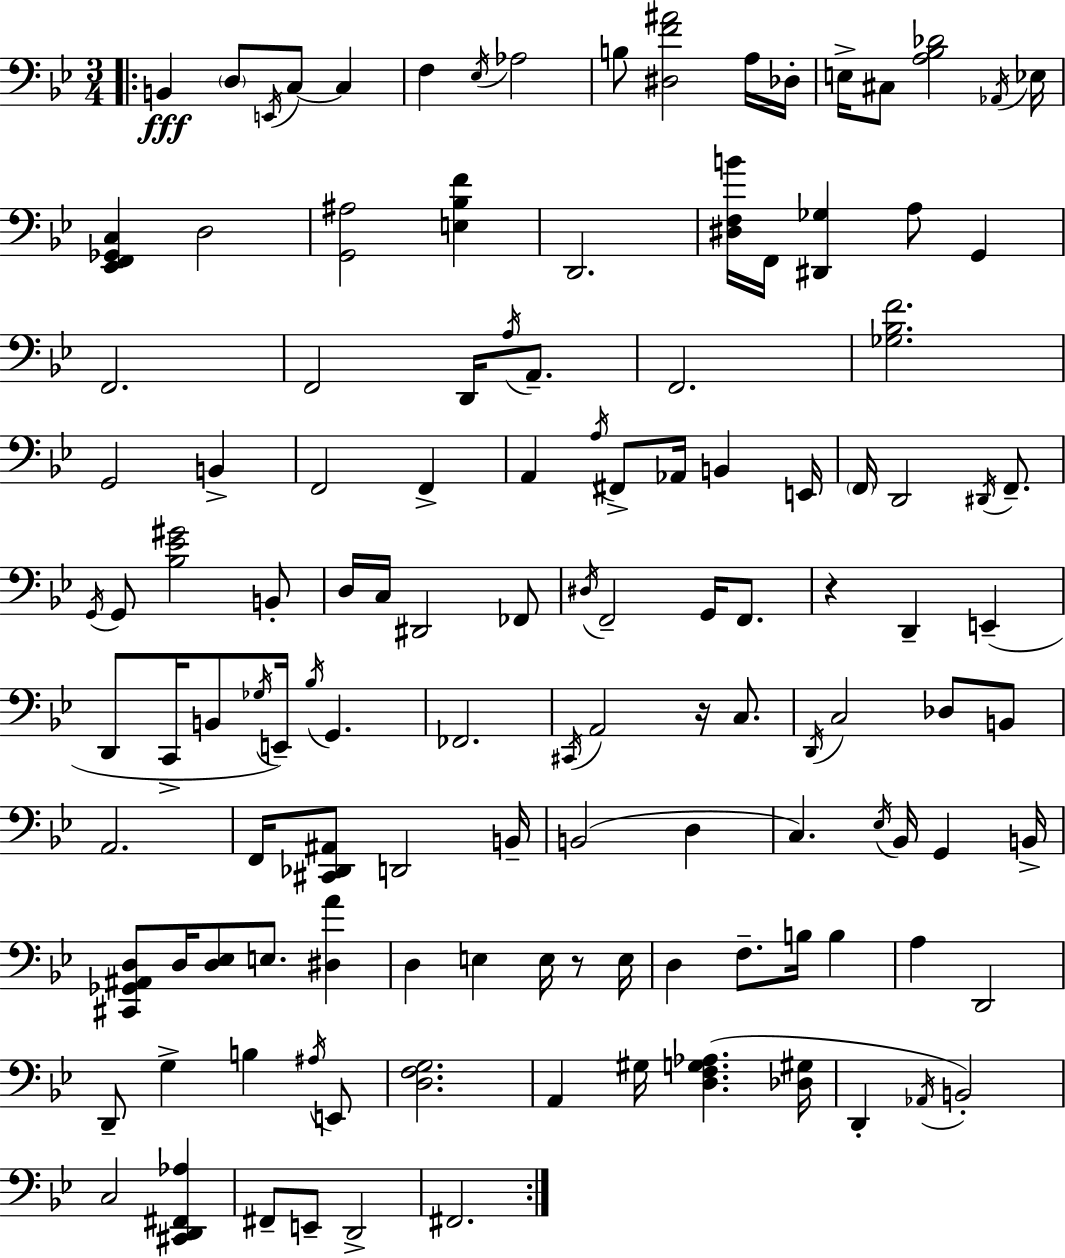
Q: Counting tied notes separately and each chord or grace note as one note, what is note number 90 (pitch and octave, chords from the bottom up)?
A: [C#2,Gb2,A#2,D3]